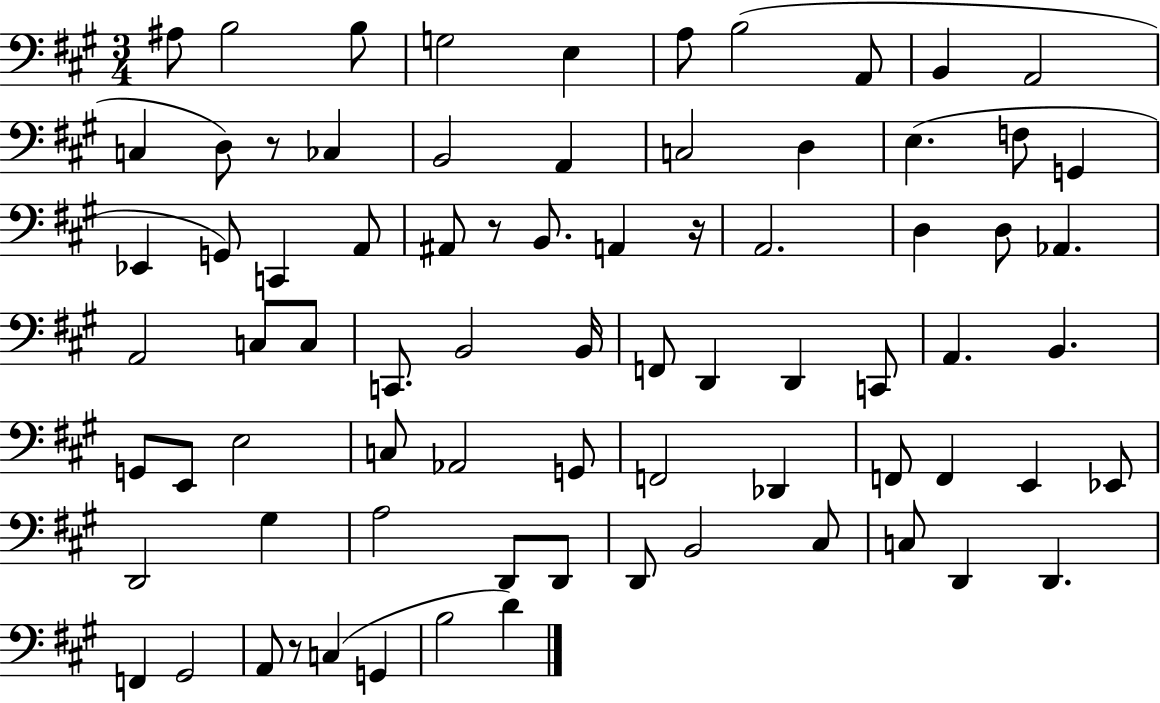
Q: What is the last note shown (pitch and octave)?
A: D4